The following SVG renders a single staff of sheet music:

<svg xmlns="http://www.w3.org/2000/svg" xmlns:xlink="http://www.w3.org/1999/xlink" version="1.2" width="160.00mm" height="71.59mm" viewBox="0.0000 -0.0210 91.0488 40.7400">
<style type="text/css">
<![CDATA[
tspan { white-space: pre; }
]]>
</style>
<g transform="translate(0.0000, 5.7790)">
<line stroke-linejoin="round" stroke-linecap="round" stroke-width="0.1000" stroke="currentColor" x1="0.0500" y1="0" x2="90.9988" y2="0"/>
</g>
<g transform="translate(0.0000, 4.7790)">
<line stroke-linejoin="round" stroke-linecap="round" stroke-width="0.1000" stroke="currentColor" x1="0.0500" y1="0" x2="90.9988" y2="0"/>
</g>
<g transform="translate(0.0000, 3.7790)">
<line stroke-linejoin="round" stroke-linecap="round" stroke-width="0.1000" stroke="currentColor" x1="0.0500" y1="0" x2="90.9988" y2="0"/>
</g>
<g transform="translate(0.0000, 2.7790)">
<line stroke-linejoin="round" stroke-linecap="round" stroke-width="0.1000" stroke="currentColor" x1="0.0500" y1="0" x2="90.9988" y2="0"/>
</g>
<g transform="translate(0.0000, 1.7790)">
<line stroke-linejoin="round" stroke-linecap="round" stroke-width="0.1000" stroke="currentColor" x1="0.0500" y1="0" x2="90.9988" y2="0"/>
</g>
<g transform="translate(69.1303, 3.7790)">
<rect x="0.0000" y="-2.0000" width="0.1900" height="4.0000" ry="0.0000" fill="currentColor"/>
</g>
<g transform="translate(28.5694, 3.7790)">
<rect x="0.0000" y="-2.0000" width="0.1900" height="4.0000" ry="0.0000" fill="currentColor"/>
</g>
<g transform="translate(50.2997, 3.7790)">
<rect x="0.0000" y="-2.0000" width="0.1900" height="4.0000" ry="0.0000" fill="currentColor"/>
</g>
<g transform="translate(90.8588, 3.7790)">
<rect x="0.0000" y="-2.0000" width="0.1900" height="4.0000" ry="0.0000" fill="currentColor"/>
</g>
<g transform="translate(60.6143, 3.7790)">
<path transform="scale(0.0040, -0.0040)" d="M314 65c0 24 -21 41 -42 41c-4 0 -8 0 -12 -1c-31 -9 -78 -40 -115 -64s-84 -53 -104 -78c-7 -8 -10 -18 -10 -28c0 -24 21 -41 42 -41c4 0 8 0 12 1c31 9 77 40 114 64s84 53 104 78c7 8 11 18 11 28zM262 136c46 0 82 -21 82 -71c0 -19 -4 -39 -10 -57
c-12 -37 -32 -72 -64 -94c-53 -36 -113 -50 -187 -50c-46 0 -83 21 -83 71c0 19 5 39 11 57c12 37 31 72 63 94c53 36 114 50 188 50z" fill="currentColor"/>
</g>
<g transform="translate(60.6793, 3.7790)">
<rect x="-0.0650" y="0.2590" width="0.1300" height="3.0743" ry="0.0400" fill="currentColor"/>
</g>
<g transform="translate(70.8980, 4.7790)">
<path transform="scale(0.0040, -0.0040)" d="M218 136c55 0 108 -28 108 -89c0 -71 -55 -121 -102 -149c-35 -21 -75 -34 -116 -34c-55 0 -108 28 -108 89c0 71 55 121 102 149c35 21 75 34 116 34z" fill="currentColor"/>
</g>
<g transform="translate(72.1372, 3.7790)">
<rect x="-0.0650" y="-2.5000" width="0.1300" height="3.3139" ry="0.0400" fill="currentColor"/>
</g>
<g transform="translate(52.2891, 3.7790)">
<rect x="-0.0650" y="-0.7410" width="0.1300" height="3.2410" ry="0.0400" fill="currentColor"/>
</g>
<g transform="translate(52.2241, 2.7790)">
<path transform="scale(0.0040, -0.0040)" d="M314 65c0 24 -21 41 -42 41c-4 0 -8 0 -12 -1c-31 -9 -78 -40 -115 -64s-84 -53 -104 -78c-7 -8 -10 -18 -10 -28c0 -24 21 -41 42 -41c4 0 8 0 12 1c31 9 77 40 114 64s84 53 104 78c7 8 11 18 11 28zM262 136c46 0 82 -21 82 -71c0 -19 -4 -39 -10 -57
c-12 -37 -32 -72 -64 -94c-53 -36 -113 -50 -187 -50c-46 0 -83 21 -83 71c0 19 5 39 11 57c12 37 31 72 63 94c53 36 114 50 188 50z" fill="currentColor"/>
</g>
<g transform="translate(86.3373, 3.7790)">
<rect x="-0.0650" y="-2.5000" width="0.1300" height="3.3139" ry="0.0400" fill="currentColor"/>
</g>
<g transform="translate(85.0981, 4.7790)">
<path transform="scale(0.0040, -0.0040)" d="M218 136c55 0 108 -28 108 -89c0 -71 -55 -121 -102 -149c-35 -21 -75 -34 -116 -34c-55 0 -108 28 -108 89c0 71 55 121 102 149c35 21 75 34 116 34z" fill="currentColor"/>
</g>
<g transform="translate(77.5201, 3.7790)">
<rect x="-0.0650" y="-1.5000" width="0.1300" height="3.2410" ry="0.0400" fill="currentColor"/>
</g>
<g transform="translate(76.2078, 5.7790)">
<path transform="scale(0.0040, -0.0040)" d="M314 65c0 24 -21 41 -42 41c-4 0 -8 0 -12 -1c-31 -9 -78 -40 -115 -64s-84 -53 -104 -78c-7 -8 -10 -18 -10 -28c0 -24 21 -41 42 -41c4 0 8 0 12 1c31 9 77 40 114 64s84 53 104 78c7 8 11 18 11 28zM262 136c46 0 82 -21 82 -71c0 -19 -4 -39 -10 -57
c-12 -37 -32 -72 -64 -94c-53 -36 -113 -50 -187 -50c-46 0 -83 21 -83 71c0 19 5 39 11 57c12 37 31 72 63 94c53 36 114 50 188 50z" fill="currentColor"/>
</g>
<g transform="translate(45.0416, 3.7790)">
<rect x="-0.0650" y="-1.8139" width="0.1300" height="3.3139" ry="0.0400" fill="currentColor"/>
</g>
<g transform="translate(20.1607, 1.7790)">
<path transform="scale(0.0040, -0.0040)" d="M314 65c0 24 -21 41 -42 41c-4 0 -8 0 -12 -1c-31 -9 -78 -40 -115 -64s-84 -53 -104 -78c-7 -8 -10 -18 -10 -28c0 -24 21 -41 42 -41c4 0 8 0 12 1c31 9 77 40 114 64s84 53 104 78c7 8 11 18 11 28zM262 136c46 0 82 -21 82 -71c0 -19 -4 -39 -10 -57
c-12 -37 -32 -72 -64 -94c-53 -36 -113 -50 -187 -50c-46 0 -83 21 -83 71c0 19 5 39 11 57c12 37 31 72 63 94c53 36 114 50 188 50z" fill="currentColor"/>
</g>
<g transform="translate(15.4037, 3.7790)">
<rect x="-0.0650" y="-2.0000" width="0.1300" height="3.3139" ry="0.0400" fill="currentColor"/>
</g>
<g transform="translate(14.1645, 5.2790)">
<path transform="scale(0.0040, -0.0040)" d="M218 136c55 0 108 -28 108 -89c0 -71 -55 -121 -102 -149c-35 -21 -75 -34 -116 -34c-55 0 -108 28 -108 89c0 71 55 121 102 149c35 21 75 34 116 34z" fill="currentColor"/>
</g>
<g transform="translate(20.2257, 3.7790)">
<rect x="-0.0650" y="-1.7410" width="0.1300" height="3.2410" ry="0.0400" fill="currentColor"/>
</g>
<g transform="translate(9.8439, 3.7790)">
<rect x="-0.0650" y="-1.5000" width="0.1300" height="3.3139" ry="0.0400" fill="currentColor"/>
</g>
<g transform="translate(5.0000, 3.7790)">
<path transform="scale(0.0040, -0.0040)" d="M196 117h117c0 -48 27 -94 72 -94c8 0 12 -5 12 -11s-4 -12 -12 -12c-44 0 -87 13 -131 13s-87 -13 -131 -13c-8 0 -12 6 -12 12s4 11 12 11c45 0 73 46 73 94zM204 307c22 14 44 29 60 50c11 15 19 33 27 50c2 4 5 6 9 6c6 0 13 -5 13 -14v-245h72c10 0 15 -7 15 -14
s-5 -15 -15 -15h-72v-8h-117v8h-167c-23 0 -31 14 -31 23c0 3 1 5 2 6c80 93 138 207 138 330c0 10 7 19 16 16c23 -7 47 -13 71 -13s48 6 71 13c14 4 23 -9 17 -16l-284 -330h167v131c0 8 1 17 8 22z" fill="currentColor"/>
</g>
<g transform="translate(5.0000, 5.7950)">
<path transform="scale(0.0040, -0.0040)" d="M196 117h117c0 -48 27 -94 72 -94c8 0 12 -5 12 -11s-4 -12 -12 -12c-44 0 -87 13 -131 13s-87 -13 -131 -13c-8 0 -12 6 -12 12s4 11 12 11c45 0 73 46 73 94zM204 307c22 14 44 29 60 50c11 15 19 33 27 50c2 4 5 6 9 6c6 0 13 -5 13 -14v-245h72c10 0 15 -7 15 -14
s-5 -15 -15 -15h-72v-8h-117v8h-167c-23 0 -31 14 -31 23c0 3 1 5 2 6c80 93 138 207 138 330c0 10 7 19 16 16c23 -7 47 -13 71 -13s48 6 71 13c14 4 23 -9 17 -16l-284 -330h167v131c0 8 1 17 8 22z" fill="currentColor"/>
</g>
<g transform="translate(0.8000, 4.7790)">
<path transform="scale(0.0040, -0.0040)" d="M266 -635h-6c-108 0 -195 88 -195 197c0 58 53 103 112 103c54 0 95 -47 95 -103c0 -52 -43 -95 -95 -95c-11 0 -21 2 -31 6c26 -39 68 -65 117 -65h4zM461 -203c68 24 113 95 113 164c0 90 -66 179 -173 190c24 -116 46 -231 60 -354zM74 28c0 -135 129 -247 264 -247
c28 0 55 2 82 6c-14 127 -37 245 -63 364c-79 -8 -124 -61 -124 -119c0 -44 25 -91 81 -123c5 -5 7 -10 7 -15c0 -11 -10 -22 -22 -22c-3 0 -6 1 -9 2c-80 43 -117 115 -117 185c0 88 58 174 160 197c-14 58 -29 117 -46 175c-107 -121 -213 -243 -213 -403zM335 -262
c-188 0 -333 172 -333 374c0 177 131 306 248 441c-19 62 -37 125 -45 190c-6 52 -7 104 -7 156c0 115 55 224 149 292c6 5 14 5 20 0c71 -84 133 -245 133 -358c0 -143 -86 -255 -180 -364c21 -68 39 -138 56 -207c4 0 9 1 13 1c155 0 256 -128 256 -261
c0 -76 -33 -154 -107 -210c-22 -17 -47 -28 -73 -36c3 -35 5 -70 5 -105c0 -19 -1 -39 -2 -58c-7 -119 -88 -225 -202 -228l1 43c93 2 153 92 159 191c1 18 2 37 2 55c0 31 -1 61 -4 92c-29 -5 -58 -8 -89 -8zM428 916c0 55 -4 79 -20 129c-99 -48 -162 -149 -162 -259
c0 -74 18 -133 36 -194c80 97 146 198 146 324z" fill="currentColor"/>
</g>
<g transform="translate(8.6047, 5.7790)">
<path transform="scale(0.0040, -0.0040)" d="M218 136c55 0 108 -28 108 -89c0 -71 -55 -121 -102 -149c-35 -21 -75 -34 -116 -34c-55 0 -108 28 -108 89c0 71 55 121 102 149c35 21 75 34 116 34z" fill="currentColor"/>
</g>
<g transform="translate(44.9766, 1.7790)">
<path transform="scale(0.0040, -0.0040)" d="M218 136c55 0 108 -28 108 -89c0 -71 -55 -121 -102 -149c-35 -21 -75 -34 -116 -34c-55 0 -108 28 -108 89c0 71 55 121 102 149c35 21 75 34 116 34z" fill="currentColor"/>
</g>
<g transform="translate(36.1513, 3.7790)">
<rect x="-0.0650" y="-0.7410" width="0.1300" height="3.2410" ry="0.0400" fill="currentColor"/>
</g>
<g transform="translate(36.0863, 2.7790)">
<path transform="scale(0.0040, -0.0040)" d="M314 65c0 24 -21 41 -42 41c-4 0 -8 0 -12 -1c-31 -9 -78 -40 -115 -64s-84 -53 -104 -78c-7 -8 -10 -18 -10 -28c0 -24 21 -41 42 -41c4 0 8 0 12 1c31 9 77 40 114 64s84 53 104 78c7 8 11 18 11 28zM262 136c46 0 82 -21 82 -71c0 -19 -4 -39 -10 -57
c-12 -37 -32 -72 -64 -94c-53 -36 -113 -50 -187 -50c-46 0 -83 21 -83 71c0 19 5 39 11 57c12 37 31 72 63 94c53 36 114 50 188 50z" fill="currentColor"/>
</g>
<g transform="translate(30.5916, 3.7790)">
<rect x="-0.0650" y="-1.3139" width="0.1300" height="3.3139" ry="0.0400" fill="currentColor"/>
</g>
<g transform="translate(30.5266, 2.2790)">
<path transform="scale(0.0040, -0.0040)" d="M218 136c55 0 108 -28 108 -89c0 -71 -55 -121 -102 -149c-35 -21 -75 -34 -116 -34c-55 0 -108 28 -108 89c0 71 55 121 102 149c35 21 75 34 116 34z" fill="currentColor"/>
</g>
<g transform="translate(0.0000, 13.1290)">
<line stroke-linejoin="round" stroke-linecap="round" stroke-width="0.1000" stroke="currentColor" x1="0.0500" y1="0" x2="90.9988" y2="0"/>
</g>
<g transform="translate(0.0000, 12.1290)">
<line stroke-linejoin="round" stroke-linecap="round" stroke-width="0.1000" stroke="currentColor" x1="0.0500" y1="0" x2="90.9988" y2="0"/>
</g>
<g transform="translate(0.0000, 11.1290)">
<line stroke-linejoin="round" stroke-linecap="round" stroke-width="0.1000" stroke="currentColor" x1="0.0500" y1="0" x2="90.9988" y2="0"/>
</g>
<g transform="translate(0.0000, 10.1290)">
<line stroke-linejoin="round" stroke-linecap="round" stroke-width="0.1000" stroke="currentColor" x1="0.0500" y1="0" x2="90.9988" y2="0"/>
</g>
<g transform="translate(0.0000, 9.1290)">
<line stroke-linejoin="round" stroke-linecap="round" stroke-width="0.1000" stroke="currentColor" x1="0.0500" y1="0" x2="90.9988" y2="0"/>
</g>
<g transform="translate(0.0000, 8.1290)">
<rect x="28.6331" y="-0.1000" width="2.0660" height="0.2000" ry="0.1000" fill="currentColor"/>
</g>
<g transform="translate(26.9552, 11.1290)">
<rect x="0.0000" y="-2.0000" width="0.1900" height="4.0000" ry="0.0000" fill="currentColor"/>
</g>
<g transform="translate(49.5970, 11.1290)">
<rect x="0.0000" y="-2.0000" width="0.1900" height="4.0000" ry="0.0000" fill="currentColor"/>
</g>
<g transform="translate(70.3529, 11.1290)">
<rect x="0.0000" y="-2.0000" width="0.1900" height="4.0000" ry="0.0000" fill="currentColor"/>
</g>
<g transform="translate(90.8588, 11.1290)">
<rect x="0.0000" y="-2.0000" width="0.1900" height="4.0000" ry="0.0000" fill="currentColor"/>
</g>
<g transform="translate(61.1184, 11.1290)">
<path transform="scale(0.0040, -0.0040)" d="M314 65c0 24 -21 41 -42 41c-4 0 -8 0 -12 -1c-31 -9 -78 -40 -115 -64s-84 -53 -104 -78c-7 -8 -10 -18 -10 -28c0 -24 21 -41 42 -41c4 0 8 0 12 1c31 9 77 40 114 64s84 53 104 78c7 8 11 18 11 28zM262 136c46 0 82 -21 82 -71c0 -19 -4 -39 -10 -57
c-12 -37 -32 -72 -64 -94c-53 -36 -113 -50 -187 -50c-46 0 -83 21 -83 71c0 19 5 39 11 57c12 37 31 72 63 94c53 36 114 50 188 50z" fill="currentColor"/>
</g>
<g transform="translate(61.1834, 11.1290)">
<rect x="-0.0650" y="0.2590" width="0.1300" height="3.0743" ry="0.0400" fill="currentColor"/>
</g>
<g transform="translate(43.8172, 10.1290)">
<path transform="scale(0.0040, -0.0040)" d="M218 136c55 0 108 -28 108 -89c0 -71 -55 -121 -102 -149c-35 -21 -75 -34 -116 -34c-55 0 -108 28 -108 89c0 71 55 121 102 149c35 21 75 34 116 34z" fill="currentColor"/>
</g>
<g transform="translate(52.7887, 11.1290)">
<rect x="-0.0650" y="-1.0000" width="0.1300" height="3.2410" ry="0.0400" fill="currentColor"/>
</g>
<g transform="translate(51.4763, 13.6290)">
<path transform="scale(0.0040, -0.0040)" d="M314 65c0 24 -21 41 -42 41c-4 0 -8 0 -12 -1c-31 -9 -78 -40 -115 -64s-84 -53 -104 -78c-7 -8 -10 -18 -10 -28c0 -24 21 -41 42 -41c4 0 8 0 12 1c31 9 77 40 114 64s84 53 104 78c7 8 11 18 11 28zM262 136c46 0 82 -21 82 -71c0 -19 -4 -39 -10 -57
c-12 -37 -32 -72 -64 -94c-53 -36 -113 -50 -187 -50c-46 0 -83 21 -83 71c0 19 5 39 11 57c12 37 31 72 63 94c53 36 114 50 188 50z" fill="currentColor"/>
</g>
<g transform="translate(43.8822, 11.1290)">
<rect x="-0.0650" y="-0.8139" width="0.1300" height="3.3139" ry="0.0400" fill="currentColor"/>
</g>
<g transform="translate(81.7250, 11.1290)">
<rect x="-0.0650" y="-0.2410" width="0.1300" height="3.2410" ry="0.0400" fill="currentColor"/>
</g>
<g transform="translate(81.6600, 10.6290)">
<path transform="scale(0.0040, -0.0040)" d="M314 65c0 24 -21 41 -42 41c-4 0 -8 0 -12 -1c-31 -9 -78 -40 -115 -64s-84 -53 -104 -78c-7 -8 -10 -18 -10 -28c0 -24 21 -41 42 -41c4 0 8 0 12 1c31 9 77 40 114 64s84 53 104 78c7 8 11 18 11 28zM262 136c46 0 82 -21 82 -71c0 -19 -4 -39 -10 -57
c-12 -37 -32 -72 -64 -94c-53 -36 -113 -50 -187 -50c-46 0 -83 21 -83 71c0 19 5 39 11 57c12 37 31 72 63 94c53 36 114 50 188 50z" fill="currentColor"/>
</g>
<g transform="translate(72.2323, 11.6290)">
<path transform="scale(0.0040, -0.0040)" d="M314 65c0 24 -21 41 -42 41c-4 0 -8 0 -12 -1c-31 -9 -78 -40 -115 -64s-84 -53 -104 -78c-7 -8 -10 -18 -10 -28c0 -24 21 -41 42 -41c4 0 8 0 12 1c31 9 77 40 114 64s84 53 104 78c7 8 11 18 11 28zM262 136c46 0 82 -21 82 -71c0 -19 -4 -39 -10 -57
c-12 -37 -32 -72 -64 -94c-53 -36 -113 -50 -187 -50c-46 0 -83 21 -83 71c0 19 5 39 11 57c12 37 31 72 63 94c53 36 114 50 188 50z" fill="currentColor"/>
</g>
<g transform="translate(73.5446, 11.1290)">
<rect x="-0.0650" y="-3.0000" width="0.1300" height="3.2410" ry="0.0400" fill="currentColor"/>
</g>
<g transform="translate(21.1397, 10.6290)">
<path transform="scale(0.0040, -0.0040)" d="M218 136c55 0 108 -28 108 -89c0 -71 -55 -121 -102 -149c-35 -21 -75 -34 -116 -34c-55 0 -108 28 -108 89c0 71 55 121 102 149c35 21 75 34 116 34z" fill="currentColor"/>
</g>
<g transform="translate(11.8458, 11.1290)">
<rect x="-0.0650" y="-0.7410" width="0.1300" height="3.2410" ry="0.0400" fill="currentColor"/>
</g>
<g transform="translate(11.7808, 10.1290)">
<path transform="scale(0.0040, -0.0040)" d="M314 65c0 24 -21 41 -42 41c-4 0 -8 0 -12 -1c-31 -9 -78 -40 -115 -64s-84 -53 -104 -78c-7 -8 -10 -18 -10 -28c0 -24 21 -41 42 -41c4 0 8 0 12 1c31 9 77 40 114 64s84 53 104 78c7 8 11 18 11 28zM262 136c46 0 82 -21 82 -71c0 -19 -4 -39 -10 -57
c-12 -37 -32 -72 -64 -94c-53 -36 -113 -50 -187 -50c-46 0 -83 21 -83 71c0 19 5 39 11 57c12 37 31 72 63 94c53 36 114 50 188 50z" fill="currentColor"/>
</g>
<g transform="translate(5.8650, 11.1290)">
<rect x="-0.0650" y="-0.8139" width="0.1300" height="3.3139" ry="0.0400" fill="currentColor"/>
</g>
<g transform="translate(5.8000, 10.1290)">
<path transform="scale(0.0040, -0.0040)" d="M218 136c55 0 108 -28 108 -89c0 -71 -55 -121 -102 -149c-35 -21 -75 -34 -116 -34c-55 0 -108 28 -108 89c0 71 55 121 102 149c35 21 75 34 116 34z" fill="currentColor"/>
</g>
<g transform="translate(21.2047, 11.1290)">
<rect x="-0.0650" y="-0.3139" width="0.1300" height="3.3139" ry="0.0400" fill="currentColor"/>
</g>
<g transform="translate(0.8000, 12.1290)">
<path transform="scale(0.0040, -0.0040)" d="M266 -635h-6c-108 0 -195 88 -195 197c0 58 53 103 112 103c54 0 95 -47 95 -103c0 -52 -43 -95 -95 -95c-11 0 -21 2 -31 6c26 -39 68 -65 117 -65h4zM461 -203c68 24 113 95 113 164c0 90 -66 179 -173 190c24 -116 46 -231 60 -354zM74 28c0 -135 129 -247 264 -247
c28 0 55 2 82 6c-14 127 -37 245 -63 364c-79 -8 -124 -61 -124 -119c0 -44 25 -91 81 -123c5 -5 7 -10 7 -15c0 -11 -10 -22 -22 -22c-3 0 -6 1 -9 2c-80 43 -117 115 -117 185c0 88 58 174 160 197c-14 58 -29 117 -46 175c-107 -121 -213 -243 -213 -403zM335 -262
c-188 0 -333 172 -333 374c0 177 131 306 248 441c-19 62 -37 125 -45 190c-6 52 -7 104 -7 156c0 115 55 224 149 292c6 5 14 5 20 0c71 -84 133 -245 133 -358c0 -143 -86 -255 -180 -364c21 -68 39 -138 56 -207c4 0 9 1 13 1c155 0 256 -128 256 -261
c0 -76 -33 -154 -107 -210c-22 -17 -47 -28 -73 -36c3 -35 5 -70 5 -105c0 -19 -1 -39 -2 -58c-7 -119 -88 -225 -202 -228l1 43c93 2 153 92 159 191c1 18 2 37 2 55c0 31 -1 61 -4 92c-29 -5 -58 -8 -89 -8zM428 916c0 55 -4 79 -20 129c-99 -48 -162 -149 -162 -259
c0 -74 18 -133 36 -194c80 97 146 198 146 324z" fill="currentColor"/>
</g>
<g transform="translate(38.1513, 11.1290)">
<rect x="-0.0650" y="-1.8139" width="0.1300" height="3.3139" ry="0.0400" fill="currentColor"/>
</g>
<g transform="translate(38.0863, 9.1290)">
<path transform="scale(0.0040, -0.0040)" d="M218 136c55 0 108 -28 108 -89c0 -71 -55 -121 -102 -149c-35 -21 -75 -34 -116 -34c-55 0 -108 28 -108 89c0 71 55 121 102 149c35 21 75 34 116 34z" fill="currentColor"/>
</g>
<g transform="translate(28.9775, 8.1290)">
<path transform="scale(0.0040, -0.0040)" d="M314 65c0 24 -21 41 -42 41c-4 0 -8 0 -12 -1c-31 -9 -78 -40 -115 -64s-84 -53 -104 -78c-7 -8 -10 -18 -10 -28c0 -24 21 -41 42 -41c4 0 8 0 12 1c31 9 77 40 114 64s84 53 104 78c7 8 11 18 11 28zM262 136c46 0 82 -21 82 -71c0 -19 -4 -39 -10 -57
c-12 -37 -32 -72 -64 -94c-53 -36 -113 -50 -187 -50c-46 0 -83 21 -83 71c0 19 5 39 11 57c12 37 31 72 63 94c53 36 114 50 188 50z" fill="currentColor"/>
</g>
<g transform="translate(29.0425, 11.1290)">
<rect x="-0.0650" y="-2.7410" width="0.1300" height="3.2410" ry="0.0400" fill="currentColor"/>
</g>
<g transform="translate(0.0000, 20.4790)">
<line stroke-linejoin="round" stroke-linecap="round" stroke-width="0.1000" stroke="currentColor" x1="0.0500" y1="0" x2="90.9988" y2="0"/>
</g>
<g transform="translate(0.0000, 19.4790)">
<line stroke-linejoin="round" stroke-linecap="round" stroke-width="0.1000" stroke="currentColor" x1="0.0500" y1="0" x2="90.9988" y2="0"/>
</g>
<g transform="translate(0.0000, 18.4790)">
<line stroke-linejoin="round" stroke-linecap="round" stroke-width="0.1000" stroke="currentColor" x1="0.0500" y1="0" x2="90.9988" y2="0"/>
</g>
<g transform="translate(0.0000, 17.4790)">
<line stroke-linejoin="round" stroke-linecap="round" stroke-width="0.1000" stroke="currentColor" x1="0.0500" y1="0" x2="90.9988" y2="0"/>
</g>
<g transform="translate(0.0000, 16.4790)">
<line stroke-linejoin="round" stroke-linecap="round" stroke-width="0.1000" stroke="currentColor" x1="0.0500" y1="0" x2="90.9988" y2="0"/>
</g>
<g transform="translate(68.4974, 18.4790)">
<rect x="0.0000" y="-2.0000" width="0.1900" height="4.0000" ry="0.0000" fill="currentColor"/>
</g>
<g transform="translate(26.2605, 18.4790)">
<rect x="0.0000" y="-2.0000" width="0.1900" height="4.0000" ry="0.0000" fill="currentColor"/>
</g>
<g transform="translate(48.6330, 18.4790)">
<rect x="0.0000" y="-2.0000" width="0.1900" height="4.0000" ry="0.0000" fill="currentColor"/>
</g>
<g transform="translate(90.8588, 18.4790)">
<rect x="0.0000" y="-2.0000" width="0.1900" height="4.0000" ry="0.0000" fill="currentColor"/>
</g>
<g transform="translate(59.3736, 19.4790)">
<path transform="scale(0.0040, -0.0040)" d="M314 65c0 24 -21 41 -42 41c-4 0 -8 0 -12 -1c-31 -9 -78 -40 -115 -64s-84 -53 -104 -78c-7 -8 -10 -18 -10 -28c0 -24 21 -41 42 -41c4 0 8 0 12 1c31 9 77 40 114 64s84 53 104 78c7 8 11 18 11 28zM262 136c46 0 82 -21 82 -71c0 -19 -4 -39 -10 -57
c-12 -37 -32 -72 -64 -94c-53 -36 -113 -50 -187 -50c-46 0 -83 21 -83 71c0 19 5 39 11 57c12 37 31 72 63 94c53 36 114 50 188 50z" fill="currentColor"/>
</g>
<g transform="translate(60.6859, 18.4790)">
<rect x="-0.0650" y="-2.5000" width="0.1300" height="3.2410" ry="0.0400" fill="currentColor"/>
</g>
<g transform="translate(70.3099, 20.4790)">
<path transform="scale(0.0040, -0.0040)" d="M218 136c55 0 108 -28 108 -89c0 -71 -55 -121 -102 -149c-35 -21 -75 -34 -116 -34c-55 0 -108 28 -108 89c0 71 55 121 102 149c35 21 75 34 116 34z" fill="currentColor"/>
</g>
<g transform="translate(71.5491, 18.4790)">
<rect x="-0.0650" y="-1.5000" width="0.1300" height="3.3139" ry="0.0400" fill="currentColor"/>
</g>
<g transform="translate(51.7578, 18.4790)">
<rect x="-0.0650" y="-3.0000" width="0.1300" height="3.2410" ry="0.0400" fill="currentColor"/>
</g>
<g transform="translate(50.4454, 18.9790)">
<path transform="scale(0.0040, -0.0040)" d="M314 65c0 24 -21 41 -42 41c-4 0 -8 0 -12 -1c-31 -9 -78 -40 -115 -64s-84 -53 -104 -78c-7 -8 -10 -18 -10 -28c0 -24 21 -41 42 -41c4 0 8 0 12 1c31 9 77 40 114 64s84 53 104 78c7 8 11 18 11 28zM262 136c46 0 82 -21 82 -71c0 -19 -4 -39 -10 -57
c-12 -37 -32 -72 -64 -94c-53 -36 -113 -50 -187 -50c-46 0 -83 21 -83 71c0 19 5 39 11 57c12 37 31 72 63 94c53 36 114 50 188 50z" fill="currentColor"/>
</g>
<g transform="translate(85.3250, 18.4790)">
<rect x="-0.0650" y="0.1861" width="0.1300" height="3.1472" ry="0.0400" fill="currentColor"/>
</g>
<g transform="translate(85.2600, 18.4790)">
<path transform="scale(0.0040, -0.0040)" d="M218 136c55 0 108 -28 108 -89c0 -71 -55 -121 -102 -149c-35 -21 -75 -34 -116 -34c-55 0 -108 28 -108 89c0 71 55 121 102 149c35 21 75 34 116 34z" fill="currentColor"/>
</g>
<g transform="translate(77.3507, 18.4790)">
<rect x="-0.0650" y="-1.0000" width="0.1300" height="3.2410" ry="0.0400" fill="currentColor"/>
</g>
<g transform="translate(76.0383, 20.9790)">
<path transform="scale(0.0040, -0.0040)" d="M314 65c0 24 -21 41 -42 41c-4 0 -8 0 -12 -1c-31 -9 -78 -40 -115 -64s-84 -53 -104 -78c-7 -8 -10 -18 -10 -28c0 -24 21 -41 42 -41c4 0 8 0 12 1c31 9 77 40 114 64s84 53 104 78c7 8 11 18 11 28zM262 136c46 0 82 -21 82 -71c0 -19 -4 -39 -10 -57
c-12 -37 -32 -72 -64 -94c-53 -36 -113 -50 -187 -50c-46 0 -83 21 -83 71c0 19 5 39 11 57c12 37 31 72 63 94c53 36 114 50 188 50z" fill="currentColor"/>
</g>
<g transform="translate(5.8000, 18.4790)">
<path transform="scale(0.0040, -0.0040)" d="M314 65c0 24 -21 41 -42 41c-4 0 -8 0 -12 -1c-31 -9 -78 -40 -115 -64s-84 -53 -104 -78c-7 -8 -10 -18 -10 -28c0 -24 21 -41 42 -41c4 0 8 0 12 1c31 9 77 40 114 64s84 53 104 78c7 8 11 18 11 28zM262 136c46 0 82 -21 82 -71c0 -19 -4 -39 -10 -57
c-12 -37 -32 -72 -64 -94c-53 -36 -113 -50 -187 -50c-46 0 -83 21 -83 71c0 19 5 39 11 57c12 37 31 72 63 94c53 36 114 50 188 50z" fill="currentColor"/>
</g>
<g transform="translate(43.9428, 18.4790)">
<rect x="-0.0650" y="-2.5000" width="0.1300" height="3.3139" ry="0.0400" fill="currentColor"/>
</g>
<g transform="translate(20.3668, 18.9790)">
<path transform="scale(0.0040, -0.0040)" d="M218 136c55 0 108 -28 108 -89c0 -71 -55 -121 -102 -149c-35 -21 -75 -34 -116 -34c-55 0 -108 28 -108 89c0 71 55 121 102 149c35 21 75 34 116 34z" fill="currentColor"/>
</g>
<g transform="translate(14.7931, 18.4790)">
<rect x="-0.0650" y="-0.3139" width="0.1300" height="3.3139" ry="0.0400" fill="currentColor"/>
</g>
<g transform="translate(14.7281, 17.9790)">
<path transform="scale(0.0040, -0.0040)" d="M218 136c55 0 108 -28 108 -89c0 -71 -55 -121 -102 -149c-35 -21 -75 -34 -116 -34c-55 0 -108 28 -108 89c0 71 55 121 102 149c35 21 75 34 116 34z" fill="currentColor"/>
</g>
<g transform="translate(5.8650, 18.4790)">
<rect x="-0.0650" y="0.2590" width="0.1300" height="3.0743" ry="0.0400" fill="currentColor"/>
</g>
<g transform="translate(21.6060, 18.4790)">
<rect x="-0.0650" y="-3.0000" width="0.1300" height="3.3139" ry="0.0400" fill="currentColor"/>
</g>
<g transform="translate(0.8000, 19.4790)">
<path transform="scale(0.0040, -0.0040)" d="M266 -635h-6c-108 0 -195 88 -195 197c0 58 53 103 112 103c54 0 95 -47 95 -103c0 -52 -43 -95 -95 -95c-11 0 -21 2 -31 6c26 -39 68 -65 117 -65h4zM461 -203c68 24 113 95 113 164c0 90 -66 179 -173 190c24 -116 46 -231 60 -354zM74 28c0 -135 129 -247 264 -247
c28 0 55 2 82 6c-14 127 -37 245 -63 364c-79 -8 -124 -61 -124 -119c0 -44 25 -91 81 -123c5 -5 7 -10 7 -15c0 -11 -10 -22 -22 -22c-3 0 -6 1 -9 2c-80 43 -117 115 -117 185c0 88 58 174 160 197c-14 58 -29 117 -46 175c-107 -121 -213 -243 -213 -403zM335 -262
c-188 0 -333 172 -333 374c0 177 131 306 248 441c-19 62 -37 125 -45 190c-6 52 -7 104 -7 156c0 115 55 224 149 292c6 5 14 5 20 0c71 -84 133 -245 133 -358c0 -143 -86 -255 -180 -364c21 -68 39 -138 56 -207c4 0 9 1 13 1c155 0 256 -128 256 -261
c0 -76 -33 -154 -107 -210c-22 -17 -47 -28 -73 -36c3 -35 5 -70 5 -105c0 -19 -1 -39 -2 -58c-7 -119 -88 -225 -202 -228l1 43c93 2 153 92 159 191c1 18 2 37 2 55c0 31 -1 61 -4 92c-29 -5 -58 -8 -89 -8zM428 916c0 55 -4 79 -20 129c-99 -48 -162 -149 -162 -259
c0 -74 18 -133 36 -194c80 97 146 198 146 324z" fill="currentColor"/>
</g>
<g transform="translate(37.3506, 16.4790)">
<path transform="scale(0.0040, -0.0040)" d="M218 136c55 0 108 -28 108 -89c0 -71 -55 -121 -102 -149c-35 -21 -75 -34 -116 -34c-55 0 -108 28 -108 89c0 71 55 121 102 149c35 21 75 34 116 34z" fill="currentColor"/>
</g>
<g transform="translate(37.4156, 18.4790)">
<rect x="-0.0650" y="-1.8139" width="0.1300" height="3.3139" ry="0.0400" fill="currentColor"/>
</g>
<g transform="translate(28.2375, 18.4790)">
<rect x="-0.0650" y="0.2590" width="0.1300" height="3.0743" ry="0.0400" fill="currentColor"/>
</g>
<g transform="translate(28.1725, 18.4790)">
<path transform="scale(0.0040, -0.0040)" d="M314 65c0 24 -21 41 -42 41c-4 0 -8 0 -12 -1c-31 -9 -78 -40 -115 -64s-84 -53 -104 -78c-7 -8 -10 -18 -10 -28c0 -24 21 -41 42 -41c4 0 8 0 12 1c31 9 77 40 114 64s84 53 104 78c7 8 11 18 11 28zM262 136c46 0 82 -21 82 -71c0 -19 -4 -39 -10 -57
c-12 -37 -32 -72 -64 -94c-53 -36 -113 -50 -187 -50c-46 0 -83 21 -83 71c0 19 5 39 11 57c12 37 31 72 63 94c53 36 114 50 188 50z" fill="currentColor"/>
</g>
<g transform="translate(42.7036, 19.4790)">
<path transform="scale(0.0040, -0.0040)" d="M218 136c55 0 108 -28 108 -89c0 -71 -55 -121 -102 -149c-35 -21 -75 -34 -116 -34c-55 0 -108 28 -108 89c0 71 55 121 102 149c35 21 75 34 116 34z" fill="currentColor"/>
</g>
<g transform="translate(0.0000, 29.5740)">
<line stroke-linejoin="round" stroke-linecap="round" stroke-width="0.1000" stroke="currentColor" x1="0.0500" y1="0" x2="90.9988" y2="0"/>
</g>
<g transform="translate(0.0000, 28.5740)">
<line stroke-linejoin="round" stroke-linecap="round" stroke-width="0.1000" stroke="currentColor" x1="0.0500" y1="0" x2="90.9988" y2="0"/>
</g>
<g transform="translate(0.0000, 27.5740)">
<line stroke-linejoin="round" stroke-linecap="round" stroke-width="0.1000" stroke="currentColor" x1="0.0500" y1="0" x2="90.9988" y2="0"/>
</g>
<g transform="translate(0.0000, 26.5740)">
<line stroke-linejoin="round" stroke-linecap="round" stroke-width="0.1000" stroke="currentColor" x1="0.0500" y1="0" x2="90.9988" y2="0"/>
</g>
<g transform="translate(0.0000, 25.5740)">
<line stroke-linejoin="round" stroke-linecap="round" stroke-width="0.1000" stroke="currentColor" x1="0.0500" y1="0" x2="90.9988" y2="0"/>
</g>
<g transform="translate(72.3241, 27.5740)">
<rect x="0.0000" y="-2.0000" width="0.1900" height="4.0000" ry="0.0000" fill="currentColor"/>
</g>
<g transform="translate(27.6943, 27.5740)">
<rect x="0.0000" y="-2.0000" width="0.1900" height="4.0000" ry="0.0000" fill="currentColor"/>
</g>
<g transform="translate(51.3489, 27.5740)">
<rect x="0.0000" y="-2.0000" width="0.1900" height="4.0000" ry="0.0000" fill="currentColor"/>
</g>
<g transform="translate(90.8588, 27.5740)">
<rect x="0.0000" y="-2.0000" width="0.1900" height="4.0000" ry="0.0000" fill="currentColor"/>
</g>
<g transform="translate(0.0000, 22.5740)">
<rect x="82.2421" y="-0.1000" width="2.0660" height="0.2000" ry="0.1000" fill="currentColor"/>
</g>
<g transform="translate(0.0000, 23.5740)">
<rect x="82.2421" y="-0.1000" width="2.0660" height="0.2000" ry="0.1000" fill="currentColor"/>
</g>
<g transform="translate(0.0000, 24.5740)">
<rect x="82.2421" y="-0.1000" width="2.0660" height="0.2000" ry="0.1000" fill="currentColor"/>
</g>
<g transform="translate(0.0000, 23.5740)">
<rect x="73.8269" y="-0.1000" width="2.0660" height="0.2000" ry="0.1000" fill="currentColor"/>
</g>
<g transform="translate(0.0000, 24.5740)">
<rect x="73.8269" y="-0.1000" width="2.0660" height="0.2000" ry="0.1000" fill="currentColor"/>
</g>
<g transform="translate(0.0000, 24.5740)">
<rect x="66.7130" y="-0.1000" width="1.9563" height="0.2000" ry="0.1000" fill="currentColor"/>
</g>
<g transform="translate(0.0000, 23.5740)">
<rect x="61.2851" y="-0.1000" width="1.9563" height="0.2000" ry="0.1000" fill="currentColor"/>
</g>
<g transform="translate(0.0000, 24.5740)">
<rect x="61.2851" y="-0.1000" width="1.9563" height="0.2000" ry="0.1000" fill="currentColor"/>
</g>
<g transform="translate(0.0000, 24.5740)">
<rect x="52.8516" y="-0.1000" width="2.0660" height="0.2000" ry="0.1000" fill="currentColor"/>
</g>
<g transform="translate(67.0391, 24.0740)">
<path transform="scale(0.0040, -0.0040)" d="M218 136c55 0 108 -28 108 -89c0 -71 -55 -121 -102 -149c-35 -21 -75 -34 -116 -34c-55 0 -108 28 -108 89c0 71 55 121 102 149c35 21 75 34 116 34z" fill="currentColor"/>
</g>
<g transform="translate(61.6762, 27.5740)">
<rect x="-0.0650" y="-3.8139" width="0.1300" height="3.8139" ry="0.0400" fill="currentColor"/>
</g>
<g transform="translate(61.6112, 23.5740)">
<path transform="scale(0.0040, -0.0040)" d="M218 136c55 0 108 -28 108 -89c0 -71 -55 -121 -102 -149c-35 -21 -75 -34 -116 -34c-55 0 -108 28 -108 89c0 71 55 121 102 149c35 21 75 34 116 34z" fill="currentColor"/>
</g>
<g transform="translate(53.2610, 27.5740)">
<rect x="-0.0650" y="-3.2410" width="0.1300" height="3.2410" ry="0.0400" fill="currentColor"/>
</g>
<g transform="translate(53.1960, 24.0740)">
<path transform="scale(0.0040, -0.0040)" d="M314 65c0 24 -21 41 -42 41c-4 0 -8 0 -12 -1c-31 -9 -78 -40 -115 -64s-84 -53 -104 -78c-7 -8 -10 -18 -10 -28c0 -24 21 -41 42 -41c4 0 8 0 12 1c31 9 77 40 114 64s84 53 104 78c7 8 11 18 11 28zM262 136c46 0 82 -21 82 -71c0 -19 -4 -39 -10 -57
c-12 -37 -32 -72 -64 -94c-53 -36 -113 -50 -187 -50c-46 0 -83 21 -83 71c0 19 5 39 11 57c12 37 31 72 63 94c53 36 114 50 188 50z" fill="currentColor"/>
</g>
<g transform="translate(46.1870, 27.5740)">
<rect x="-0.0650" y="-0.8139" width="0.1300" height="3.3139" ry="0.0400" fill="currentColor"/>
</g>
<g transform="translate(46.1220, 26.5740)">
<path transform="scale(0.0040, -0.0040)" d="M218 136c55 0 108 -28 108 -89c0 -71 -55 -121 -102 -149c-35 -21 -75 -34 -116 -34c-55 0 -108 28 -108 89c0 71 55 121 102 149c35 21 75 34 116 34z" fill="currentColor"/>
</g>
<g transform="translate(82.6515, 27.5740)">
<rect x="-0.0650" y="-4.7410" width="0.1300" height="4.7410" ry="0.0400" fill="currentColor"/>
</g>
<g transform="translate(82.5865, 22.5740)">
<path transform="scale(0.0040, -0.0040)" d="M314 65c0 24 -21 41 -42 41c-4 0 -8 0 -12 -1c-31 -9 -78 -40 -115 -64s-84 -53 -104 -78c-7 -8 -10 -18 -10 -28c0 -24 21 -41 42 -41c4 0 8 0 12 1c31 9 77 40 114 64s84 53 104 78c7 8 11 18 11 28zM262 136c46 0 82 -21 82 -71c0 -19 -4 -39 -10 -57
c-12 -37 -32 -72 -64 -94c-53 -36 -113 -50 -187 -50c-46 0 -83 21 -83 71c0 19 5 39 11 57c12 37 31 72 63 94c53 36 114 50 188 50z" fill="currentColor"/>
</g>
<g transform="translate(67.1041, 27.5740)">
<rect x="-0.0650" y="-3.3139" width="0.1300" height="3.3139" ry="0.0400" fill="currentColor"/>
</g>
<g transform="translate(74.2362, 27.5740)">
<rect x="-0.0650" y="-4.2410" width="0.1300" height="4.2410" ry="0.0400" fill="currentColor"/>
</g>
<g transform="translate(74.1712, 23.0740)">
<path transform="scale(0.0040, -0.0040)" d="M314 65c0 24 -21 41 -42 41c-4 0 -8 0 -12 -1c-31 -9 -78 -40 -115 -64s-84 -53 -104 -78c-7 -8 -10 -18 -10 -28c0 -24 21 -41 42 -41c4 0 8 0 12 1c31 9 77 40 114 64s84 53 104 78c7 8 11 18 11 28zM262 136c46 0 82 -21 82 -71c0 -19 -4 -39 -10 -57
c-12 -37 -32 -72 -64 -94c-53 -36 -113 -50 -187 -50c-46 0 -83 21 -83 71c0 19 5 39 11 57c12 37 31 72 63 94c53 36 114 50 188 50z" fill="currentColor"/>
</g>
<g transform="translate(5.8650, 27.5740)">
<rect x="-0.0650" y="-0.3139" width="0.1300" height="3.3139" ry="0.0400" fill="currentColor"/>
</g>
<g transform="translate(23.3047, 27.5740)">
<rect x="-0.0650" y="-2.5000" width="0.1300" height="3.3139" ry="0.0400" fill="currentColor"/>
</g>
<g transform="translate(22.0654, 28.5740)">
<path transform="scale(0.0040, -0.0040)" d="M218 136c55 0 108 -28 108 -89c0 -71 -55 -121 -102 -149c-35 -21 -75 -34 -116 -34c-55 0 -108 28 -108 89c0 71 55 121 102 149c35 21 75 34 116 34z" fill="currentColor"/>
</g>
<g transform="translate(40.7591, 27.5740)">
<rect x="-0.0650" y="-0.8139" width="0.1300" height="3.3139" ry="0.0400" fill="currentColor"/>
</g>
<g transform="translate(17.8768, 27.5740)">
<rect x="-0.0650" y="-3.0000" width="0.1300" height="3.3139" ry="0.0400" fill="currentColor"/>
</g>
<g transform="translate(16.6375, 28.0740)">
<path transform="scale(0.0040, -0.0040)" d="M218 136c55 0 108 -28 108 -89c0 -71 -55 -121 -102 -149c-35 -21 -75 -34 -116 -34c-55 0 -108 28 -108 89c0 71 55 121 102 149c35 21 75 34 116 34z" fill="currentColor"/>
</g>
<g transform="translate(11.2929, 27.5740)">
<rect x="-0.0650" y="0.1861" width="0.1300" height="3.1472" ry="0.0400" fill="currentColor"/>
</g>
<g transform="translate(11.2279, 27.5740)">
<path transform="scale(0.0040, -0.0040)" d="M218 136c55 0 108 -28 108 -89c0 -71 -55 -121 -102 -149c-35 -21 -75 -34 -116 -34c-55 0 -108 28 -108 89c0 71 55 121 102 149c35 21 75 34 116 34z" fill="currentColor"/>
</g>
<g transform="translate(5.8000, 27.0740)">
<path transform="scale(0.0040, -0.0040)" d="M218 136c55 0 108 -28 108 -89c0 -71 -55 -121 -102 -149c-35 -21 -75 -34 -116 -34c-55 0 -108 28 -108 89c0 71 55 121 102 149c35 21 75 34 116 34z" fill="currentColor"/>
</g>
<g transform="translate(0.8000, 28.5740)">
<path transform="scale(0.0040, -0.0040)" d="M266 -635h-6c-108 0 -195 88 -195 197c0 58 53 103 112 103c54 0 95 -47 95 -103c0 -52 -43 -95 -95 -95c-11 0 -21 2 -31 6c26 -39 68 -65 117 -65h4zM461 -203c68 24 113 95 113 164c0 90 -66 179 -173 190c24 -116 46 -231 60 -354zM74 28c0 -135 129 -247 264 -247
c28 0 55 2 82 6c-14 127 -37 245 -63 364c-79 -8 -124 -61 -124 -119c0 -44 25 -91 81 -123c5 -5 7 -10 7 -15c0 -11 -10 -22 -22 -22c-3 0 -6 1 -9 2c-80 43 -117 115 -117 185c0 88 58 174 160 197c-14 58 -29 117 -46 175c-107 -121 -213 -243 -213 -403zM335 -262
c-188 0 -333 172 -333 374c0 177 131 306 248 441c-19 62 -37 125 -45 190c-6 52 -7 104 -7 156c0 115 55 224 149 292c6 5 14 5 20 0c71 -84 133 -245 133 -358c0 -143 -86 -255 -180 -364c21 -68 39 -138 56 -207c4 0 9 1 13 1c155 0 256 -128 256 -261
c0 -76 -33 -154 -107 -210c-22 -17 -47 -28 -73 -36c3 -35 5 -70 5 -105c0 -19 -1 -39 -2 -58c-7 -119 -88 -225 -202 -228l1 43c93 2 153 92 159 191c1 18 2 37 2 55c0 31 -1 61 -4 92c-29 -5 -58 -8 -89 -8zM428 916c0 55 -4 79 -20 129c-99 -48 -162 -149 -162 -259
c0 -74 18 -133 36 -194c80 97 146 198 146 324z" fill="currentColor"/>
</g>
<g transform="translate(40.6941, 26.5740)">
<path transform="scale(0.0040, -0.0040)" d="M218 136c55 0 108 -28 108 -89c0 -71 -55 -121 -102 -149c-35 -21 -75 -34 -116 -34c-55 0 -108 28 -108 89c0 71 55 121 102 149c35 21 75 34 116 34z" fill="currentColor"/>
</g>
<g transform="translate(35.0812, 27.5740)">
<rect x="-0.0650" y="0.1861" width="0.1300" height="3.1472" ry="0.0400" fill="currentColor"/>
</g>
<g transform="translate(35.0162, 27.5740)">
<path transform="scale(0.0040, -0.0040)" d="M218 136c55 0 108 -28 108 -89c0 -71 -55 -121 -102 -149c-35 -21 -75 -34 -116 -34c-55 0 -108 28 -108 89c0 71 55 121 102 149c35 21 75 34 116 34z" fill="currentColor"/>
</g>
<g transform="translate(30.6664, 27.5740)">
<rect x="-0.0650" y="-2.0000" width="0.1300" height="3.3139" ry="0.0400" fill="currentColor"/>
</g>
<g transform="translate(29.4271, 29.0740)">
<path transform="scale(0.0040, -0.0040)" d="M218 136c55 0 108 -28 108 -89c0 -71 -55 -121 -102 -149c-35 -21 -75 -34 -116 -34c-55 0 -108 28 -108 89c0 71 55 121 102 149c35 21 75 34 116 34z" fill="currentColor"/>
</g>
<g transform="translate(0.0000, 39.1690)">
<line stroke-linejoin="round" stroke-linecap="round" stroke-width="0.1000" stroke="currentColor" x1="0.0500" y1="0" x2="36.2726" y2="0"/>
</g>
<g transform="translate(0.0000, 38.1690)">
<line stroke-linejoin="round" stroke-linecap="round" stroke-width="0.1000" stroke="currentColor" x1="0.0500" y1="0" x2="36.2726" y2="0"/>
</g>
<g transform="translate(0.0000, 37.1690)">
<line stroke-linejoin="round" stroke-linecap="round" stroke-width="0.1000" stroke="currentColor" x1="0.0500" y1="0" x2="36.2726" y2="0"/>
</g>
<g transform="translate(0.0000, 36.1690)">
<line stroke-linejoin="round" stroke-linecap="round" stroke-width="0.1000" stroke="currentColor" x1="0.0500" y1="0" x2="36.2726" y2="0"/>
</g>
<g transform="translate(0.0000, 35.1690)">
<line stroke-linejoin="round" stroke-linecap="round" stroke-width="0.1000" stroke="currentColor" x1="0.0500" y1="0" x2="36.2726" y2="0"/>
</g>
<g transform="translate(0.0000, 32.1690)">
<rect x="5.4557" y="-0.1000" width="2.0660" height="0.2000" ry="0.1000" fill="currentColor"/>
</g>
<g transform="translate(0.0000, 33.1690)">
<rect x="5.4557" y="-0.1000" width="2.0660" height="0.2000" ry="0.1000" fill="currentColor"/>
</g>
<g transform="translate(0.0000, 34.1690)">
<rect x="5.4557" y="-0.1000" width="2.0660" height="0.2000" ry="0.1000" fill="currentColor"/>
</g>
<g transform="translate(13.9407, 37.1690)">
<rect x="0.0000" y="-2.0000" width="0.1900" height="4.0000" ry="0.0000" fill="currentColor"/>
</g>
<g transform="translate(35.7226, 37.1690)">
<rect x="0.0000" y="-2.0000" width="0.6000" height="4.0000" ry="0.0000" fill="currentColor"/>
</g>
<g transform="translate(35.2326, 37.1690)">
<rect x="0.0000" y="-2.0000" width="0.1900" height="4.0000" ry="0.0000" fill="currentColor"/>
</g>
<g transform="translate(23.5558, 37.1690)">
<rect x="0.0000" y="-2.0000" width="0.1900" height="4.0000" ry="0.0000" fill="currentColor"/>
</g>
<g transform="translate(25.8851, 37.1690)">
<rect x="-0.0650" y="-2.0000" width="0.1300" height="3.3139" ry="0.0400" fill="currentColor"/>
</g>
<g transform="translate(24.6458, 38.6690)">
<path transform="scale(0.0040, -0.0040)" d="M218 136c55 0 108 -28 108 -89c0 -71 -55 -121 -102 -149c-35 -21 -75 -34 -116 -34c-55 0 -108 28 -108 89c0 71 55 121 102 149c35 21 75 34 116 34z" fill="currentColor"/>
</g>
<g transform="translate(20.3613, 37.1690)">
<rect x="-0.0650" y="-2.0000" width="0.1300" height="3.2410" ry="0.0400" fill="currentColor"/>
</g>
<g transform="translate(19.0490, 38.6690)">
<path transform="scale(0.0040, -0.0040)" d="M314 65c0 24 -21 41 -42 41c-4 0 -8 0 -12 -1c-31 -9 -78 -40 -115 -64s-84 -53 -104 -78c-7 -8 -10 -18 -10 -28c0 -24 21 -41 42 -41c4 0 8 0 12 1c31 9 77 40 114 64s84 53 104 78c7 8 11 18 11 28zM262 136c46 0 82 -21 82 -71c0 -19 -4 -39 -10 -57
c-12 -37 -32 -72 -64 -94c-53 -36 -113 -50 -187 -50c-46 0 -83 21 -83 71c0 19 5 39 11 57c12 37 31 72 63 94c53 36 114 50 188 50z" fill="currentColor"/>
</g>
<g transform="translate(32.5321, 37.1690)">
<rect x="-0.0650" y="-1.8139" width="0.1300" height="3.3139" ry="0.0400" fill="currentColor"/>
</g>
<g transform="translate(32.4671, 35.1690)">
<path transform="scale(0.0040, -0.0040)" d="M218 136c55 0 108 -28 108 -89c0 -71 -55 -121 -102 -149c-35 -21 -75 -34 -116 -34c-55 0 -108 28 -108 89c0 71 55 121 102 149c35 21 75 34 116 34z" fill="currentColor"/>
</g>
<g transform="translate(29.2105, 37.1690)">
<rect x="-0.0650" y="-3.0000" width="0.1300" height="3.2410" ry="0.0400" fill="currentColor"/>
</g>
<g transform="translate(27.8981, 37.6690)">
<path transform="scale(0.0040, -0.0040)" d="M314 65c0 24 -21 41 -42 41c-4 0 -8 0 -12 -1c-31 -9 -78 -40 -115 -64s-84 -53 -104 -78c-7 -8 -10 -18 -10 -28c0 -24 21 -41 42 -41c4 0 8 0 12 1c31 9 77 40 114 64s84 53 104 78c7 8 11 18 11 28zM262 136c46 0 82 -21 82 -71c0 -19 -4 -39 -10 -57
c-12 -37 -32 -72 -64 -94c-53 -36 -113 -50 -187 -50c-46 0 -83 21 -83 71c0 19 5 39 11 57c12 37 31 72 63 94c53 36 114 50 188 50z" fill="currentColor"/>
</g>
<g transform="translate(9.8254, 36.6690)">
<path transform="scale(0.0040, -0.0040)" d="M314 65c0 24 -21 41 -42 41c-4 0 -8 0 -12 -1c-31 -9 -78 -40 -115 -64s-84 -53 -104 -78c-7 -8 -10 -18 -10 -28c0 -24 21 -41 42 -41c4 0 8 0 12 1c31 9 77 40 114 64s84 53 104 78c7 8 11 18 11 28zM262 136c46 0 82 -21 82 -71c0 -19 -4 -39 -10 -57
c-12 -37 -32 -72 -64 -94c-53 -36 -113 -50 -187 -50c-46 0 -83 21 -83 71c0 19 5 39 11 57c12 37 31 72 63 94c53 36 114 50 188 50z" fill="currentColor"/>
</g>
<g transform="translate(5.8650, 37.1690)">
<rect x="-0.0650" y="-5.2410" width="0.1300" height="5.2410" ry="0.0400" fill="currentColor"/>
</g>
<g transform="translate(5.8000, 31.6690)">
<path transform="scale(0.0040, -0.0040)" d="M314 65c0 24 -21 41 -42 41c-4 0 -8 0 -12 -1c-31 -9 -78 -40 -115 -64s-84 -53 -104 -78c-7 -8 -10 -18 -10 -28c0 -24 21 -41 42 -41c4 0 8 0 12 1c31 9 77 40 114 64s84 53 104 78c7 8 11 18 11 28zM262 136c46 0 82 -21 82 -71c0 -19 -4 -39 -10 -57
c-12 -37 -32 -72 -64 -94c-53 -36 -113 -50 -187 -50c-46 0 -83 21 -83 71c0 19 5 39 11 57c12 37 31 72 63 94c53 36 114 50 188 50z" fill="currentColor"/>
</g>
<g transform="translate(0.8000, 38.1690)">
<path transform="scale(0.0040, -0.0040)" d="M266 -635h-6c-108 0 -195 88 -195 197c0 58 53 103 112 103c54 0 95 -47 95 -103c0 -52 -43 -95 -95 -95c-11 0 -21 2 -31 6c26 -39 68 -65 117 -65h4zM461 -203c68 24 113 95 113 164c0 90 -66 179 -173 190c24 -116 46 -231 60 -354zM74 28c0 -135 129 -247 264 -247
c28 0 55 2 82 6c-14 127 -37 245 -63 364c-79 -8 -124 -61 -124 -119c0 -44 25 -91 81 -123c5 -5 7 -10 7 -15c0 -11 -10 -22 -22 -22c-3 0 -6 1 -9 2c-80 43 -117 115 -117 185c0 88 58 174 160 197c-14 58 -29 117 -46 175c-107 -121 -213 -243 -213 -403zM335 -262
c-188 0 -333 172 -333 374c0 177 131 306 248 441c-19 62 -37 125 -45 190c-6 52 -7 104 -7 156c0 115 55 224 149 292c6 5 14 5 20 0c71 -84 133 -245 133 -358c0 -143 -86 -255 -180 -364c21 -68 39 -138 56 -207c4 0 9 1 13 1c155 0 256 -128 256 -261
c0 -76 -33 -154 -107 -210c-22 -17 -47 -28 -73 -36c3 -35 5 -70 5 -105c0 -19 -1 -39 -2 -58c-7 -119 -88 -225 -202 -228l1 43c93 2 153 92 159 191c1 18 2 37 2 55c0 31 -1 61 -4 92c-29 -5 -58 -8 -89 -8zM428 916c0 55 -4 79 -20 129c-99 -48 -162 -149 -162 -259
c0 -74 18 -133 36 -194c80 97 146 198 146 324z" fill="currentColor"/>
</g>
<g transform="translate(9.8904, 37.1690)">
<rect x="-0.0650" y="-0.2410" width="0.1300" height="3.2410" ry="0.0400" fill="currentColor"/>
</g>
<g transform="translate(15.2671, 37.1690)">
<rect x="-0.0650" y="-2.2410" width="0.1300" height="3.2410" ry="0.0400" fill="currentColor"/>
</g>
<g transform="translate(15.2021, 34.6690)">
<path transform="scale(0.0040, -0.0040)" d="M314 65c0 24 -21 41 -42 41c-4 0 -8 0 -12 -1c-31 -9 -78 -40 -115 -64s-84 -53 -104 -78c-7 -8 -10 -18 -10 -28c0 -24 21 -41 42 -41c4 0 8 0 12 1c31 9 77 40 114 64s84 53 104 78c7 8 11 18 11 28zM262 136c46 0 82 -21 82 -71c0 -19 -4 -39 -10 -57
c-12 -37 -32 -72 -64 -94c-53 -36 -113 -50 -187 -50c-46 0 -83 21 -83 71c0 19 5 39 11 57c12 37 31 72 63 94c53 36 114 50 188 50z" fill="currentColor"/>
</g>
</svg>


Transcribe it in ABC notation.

X:1
T:
M:4/4
L:1/8
K:C
E2 F2 f4 | e2 d4 f2 | d4 B4 | G2 E4 G2 |
d2 d4 c2 | a4 f2 d2 | D4 B4 | A4 c4 |
B4 c2 A2 | B4 f2 G2 | A4 G4 | E2 D4 B2 |
c2 B2 A2 G2 | F2 B2 d2 d2 | b4 c'2 b2 | d'4 e'4 |
f'4 c4 | g4 F4 | F2 A4 f2 |]